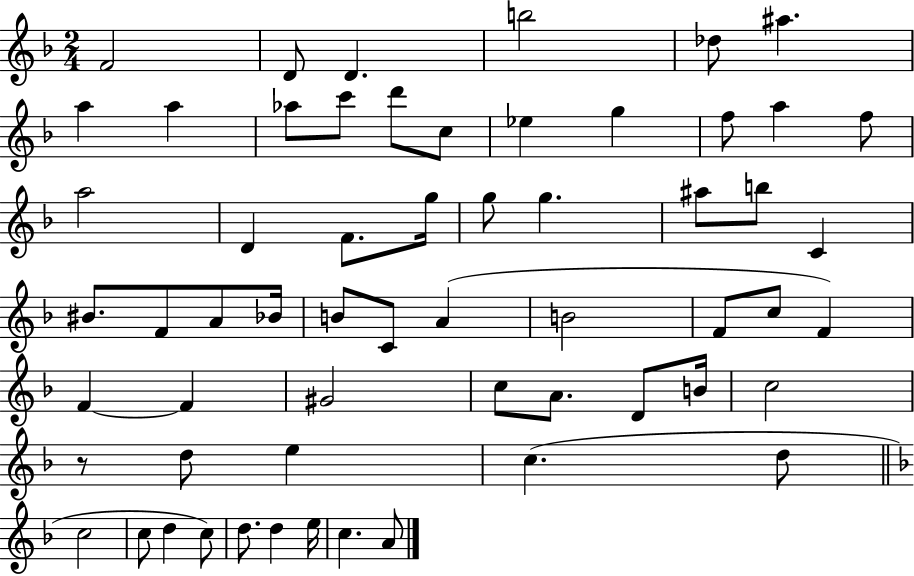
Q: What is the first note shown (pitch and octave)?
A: F4